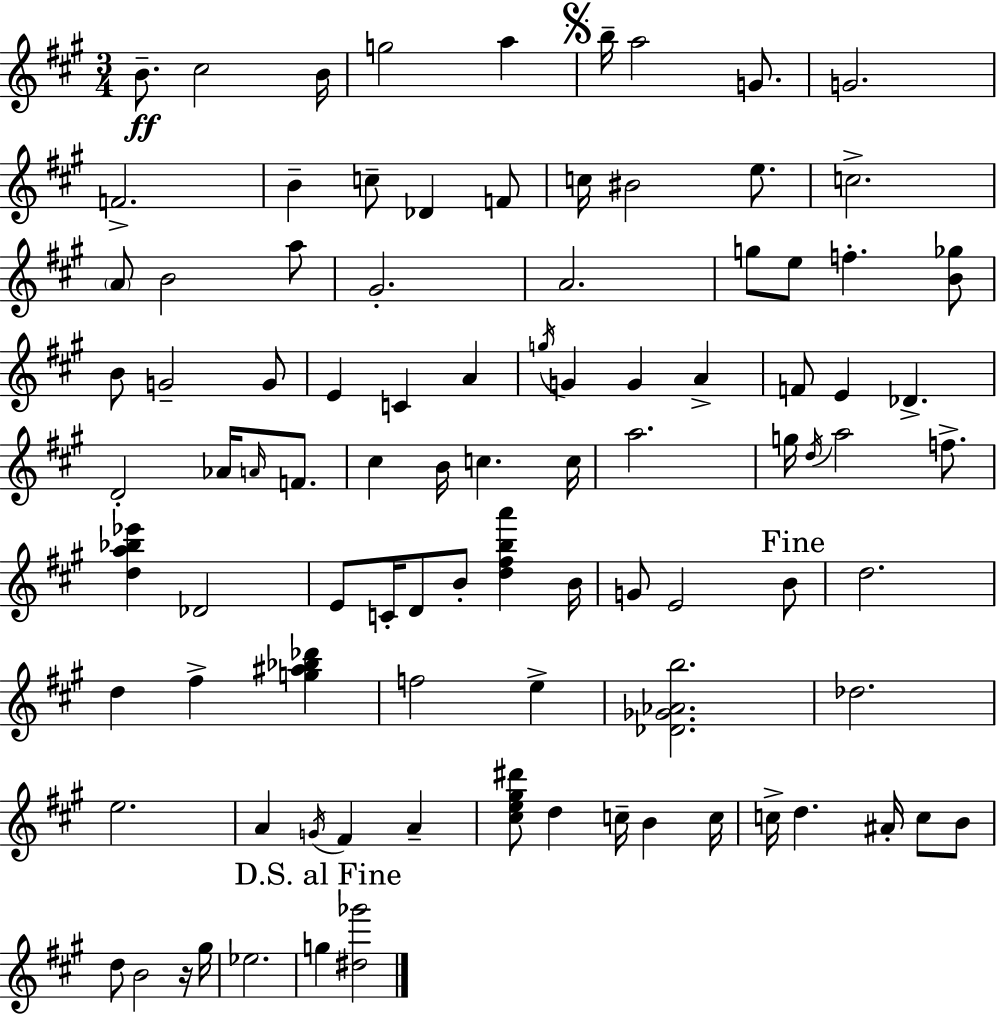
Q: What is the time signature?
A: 3/4